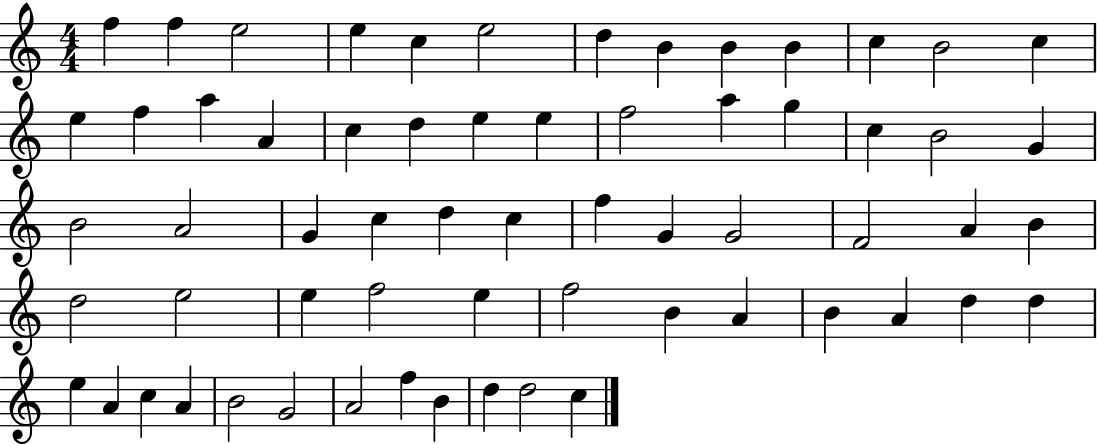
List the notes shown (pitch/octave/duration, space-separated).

F5/q F5/q E5/h E5/q C5/q E5/h D5/q B4/q B4/q B4/q C5/q B4/h C5/q E5/q F5/q A5/q A4/q C5/q D5/q E5/q E5/q F5/h A5/q G5/q C5/q B4/h G4/q B4/h A4/h G4/q C5/q D5/q C5/q F5/q G4/q G4/h F4/h A4/q B4/q D5/h E5/h E5/q F5/h E5/q F5/h B4/q A4/q B4/q A4/q D5/q D5/q E5/q A4/q C5/q A4/q B4/h G4/h A4/h F5/q B4/q D5/q D5/h C5/q